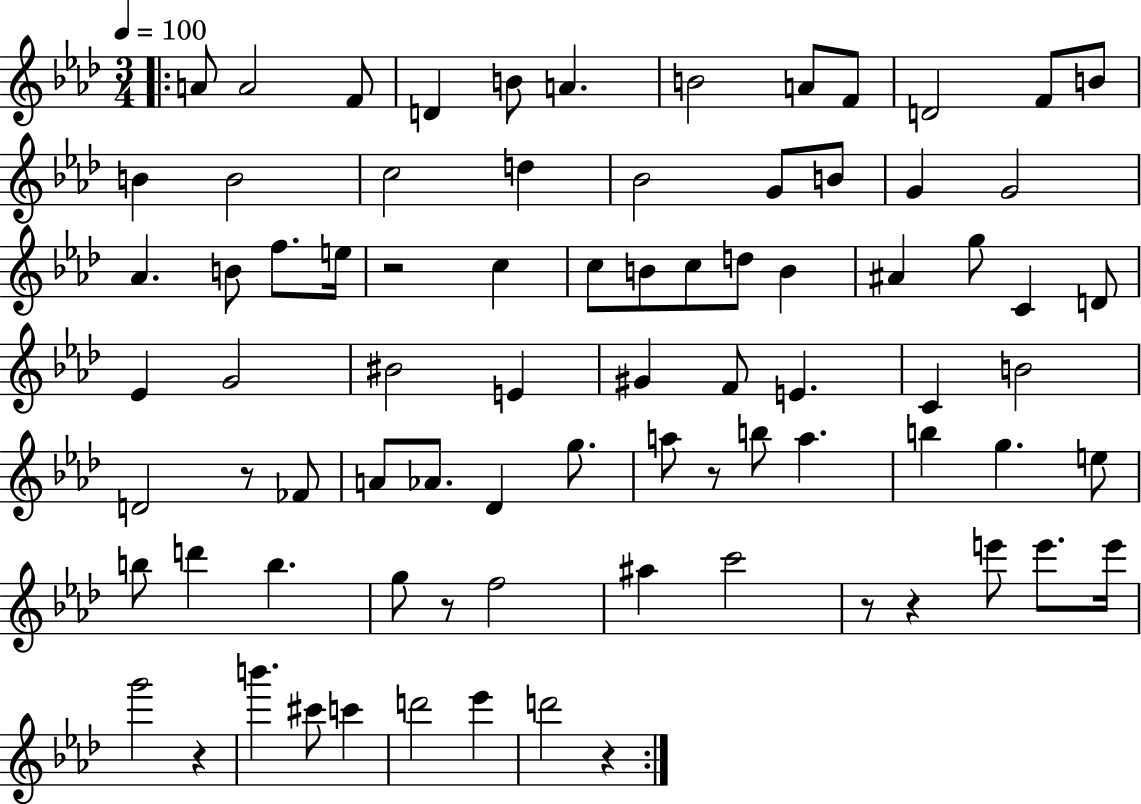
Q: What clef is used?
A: treble